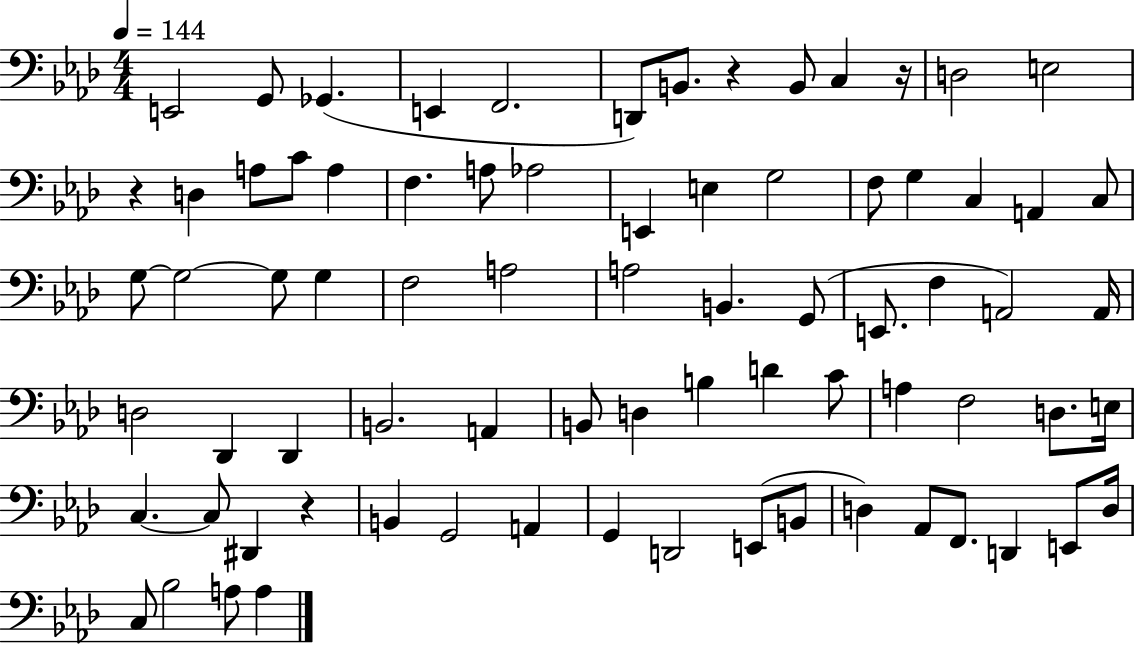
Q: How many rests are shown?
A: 4